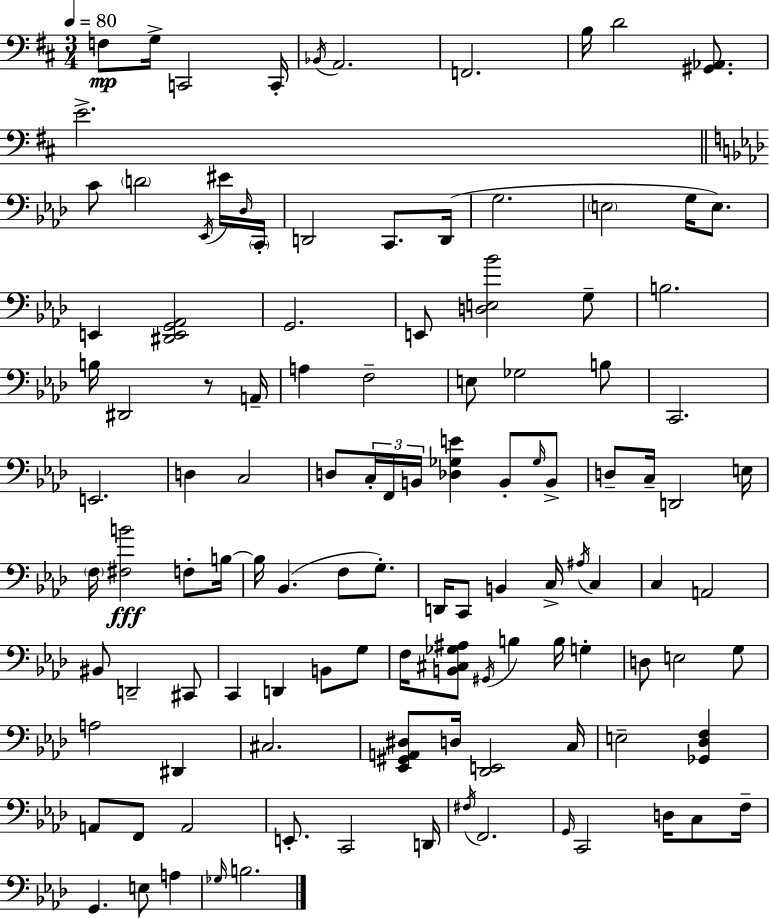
X:1
T:
M:3/4
L:1/8
Q:1/4=80
K:D clef=bass
!mp!=F, !accent!G,/2 =C,,4 .=C,,/2 | {/_B,,/2} A,,6 | =F,,6 | B,/2 D4 [^G,,_A,,]3/2 |
!accent!E6 ||
K:Ab clef=bass
C =D4 {/E,,/2} ^E/2 {_D,/2} .C,,/2 | =D,,4 C,,3/2 (=D,,/2 | G,6 | =E,4 G,/2 =E,3/2) |
=E,,2 [^D,,=E,,G,,A,,]4 | G,,6 | =E,, [=D,=E,B]4 !tenuto!G, | =B,6 |
=B,/2 ^D,,4 z !tenuto!=A,,/2 | =A,2 !tenuto!F,4 | =E, _G,4 =B, | C,,6 |
=E,,6 | =D,2 C,4 | =D, (3.C,/2 F,,/2 =B,,/2 [_D,_G,=E]2 .=B,, {_G,/2} !accent!=B,, | !tenuto!=D, !tenuto!C,/2 =D,,4 =E,/2 |
F,/2 !fff![^F,=B]4 .=F, =B,/2- | =B,/2 (_B,,3 F, .G,3/2) | =D,,/2 C,, =B,,2 !accent!C,/2 {/^A,/2} C,2 | C,2 =A,,4 |
^B,, !tenuto!=D,,4 ^C,, | C,,2 =D,,2 =B,, G, | F,/2 [=B,,^C,_G,^A,] {/^G,,/2} =B,2 =B,/2 .=G,2 | =D, =E,4 G, |
=A,4 ^D,,2 | ^C,6 | [E,,^G,,=A,,^D,] =D,/2 [_D,,=E,,]4 C,/2 | !tenuto!=E,4 [_G,,D,F,]2 |
=A,, F,, =A,,4 | .=E,,3/2 C,,4 =D,,/2 | {/^F,/2} =F,,6 | {G,,/2} C,,4 =D,/2 C, !tenuto!F,/2 |
G,,3 =E, =A,2 | {_G,/2} =B,6 |]